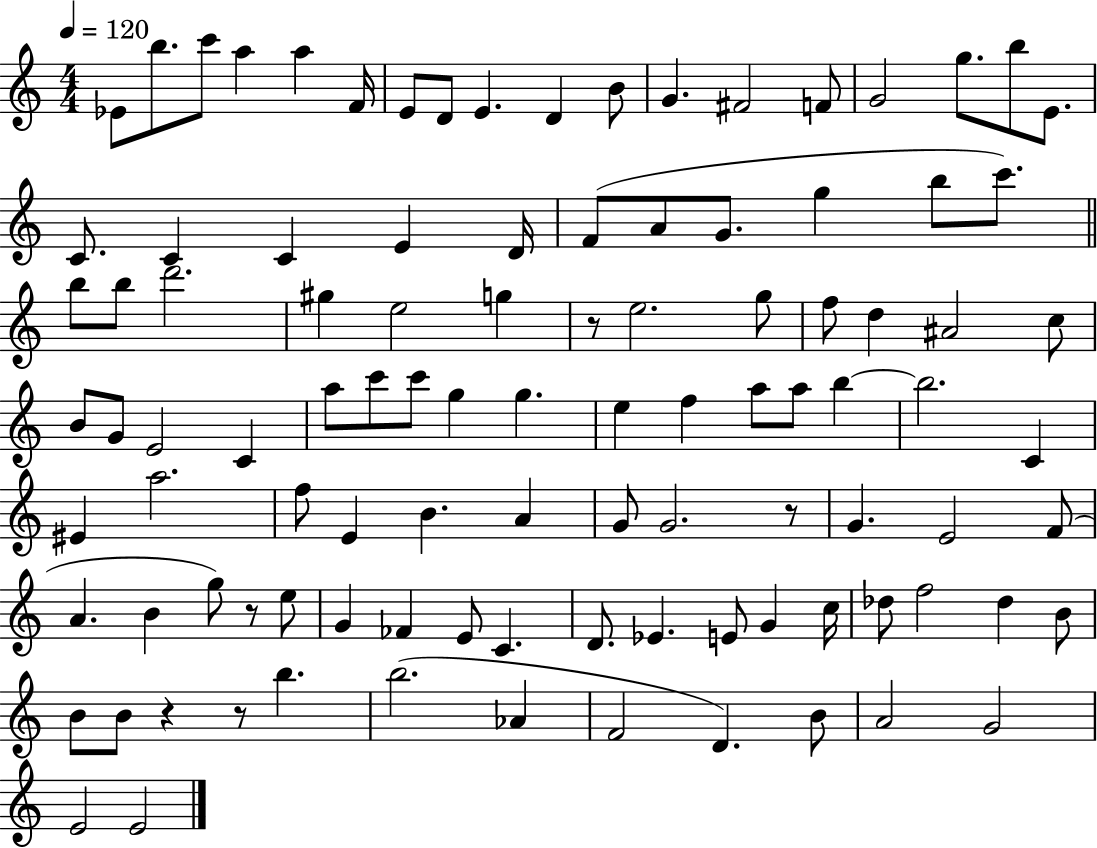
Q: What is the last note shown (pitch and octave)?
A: E4